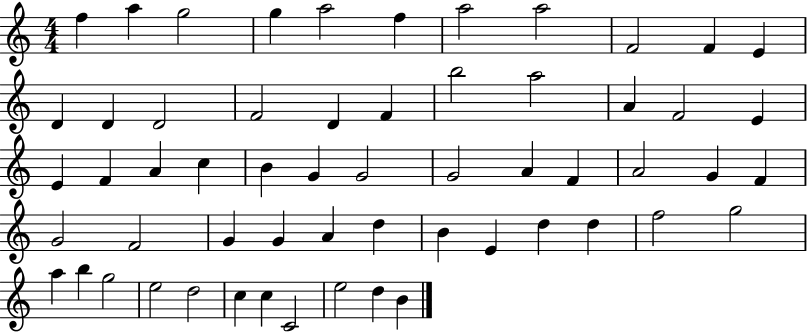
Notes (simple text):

F5/q A5/q G5/h G5/q A5/h F5/q A5/h A5/h F4/h F4/q E4/q D4/q D4/q D4/h F4/h D4/q F4/q B5/h A5/h A4/q F4/h E4/q E4/q F4/q A4/q C5/q B4/q G4/q G4/h G4/h A4/q F4/q A4/h G4/q F4/q G4/h F4/h G4/q G4/q A4/q D5/q B4/q E4/q D5/q D5/q F5/h G5/h A5/q B5/q G5/h E5/h D5/h C5/q C5/q C4/h E5/h D5/q B4/q